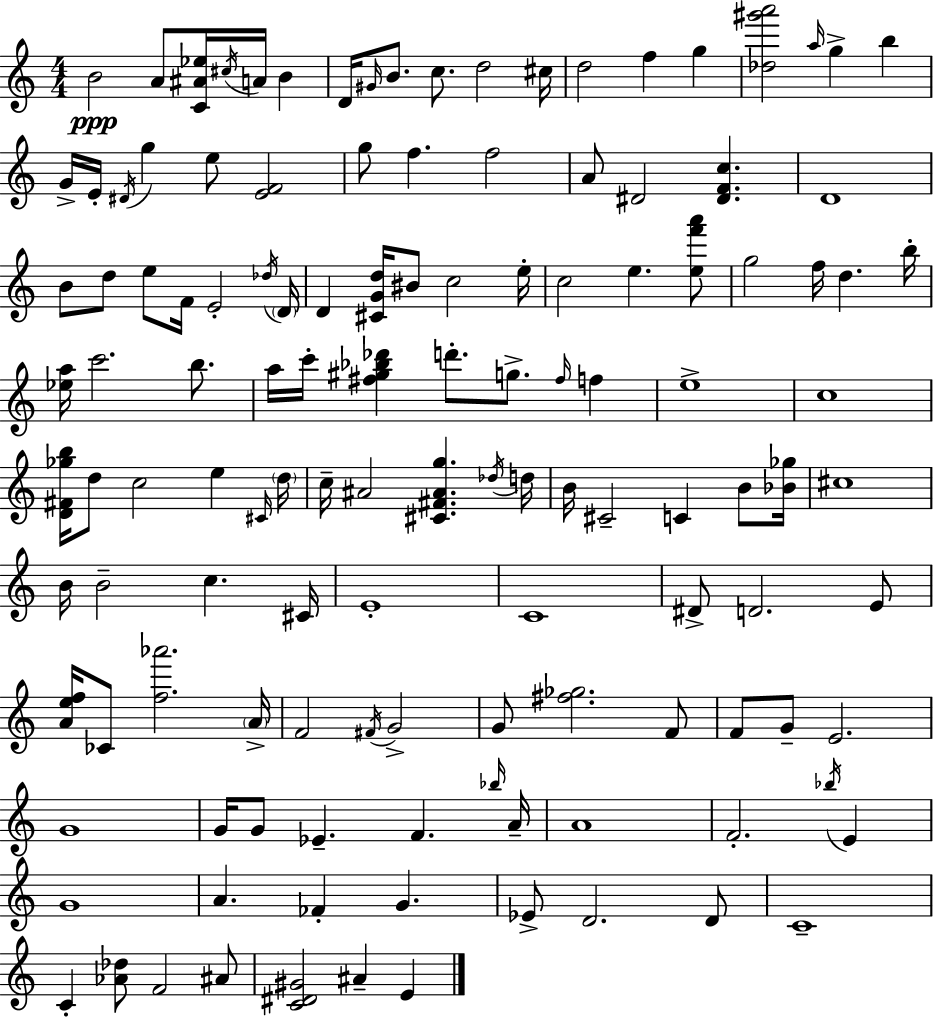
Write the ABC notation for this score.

X:1
T:
M:4/4
L:1/8
K:C
!ppp!B4 A [C^A_e]/2 {/^c/2} =A/2 B2 | D/2 {^G/2} B3/2 c3/2 d4 ^c/2 | d4 f2 g2 | [_d^g'a']4 {a/2} !accent!=g2 b2 |
!accent!G/2 .E/2 {/^D/2} g2 e [EF]4 | g f3 f4 | A ^D4 [^DFc]3 | D8 |
B d e F/2 .E4 {/_d/2} =D/2 | D2 [^CGd]/2 ^B =c4 .e/2 | c4 e3 [ef'a'] | g4 f/2 d3 .b/2 |
[_ea]/2 c'6 b3/2 | a/2 .c'/2 [^f^g_b_d']2 .=d'3/2 !accent!=g3/2 {^f/2} =f2 | !accent!e8 | c8 |
[D^F_gb]/2 d c4 e2 {^C/2} d/2 | !tenuto!c/2 ^A4 [^C^F^Ag]3 {/_d/2} =d/2 | B/2 !tenuto!^C4 =C2 B [_B_g]/2 | ^c8 |
B/2 !tenuto!B4 c3 ^C/2 | .E8 | C8 | !accent!^D =D6 E |
[Aef]/2 _C [f_a']6 !accent!=A/2 | F4 {/^F/2} !accent!G4 | G [^f_g]6 =F | F !tenuto!G E6 |
G8 | G/2 G !tenuto!_E3 F3 {_b/2} !tenuto!A/2 | A8 | .F6 {/_b/2} E2 |
G8 | A3 ._F2 G3 | !accent!_E D6 D | !tenuto!C8 |
.C2 [_A_d] F4 ^A | [C^D^G]4 !tenuto!^A2 E2 |]